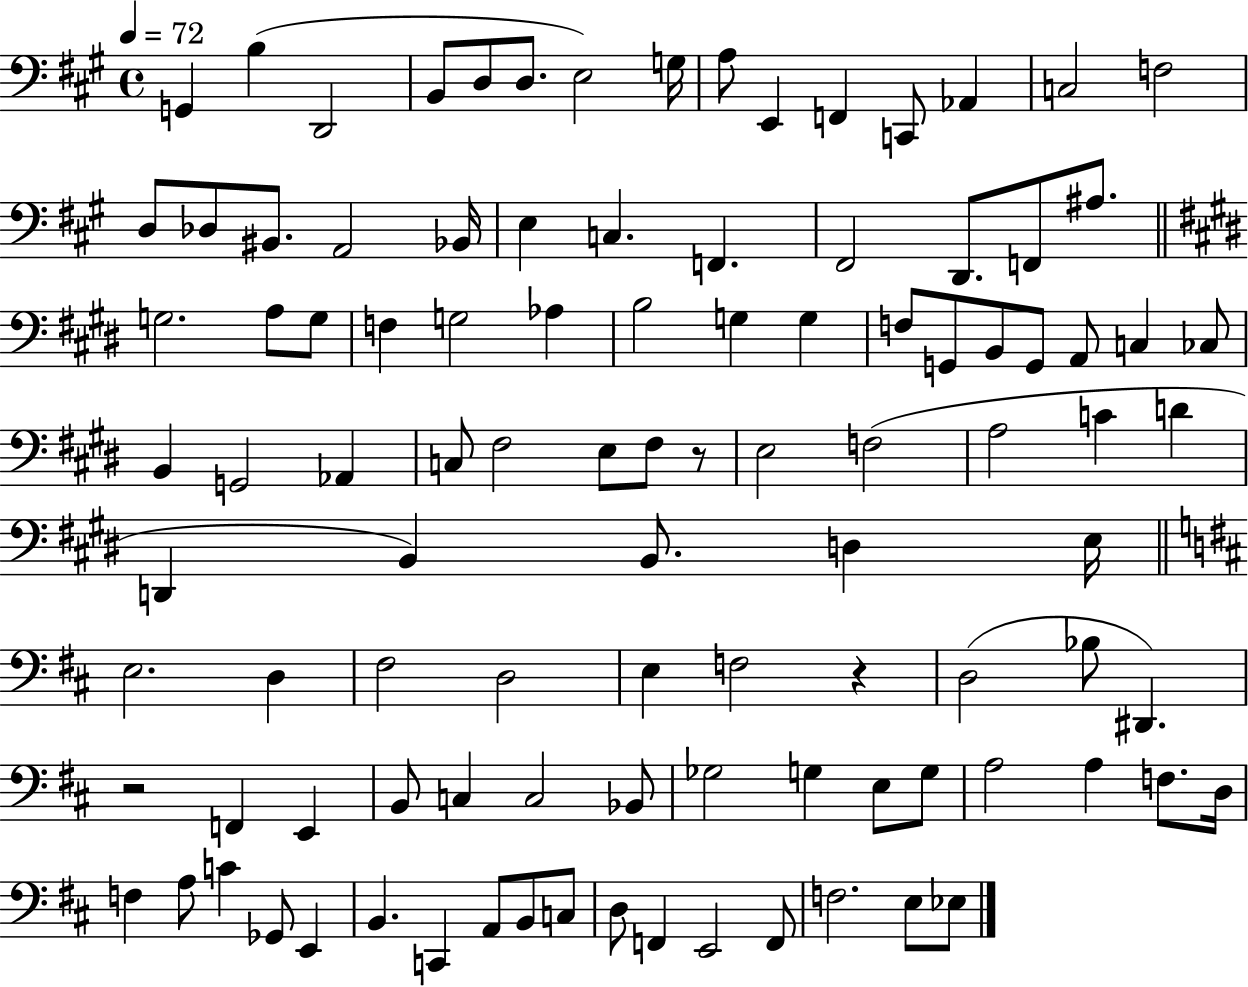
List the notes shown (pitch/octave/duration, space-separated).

G2/q B3/q D2/h B2/e D3/e D3/e. E3/h G3/s A3/e E2/q F2/q C2/e Ab2/q C3/h F3/h D3/e Db3/e B#2/e. A2/h Bb2/s E3/q C3/q. F2/q. F#2/h D2/e. F2/e A#3/e. G3/h. A3/e G3/e F3/q G3/h Ab3/q B3/h G3/q G3/q F3/e G2/e B2/e G2/e A2/e C3/q Cb3/e B2/q G2/h Ab2/q C3/e F#3/h E3/e F#3/e R/e E3/h F3/h A3/h C4/q D4/q D2/q B2/q B2/e. D3/q E3/s E3/h. D3/q F#3/h D3/h E3/q F3/h R/q D3/h Bb3/e D#2/q. R/h F2/q E2/q B2/e C3/q C3/h Bb2/e Gb3/h G3/q E3/e G3/e A3/h A3/q F3/e. D3/s F3/q A3/e C4/q Gb2/e E2/q B2/q. C2/q A2/e B2/e C3/e D3/e F2/q E2/h F2/e F3/h. E3/e Eb3/e